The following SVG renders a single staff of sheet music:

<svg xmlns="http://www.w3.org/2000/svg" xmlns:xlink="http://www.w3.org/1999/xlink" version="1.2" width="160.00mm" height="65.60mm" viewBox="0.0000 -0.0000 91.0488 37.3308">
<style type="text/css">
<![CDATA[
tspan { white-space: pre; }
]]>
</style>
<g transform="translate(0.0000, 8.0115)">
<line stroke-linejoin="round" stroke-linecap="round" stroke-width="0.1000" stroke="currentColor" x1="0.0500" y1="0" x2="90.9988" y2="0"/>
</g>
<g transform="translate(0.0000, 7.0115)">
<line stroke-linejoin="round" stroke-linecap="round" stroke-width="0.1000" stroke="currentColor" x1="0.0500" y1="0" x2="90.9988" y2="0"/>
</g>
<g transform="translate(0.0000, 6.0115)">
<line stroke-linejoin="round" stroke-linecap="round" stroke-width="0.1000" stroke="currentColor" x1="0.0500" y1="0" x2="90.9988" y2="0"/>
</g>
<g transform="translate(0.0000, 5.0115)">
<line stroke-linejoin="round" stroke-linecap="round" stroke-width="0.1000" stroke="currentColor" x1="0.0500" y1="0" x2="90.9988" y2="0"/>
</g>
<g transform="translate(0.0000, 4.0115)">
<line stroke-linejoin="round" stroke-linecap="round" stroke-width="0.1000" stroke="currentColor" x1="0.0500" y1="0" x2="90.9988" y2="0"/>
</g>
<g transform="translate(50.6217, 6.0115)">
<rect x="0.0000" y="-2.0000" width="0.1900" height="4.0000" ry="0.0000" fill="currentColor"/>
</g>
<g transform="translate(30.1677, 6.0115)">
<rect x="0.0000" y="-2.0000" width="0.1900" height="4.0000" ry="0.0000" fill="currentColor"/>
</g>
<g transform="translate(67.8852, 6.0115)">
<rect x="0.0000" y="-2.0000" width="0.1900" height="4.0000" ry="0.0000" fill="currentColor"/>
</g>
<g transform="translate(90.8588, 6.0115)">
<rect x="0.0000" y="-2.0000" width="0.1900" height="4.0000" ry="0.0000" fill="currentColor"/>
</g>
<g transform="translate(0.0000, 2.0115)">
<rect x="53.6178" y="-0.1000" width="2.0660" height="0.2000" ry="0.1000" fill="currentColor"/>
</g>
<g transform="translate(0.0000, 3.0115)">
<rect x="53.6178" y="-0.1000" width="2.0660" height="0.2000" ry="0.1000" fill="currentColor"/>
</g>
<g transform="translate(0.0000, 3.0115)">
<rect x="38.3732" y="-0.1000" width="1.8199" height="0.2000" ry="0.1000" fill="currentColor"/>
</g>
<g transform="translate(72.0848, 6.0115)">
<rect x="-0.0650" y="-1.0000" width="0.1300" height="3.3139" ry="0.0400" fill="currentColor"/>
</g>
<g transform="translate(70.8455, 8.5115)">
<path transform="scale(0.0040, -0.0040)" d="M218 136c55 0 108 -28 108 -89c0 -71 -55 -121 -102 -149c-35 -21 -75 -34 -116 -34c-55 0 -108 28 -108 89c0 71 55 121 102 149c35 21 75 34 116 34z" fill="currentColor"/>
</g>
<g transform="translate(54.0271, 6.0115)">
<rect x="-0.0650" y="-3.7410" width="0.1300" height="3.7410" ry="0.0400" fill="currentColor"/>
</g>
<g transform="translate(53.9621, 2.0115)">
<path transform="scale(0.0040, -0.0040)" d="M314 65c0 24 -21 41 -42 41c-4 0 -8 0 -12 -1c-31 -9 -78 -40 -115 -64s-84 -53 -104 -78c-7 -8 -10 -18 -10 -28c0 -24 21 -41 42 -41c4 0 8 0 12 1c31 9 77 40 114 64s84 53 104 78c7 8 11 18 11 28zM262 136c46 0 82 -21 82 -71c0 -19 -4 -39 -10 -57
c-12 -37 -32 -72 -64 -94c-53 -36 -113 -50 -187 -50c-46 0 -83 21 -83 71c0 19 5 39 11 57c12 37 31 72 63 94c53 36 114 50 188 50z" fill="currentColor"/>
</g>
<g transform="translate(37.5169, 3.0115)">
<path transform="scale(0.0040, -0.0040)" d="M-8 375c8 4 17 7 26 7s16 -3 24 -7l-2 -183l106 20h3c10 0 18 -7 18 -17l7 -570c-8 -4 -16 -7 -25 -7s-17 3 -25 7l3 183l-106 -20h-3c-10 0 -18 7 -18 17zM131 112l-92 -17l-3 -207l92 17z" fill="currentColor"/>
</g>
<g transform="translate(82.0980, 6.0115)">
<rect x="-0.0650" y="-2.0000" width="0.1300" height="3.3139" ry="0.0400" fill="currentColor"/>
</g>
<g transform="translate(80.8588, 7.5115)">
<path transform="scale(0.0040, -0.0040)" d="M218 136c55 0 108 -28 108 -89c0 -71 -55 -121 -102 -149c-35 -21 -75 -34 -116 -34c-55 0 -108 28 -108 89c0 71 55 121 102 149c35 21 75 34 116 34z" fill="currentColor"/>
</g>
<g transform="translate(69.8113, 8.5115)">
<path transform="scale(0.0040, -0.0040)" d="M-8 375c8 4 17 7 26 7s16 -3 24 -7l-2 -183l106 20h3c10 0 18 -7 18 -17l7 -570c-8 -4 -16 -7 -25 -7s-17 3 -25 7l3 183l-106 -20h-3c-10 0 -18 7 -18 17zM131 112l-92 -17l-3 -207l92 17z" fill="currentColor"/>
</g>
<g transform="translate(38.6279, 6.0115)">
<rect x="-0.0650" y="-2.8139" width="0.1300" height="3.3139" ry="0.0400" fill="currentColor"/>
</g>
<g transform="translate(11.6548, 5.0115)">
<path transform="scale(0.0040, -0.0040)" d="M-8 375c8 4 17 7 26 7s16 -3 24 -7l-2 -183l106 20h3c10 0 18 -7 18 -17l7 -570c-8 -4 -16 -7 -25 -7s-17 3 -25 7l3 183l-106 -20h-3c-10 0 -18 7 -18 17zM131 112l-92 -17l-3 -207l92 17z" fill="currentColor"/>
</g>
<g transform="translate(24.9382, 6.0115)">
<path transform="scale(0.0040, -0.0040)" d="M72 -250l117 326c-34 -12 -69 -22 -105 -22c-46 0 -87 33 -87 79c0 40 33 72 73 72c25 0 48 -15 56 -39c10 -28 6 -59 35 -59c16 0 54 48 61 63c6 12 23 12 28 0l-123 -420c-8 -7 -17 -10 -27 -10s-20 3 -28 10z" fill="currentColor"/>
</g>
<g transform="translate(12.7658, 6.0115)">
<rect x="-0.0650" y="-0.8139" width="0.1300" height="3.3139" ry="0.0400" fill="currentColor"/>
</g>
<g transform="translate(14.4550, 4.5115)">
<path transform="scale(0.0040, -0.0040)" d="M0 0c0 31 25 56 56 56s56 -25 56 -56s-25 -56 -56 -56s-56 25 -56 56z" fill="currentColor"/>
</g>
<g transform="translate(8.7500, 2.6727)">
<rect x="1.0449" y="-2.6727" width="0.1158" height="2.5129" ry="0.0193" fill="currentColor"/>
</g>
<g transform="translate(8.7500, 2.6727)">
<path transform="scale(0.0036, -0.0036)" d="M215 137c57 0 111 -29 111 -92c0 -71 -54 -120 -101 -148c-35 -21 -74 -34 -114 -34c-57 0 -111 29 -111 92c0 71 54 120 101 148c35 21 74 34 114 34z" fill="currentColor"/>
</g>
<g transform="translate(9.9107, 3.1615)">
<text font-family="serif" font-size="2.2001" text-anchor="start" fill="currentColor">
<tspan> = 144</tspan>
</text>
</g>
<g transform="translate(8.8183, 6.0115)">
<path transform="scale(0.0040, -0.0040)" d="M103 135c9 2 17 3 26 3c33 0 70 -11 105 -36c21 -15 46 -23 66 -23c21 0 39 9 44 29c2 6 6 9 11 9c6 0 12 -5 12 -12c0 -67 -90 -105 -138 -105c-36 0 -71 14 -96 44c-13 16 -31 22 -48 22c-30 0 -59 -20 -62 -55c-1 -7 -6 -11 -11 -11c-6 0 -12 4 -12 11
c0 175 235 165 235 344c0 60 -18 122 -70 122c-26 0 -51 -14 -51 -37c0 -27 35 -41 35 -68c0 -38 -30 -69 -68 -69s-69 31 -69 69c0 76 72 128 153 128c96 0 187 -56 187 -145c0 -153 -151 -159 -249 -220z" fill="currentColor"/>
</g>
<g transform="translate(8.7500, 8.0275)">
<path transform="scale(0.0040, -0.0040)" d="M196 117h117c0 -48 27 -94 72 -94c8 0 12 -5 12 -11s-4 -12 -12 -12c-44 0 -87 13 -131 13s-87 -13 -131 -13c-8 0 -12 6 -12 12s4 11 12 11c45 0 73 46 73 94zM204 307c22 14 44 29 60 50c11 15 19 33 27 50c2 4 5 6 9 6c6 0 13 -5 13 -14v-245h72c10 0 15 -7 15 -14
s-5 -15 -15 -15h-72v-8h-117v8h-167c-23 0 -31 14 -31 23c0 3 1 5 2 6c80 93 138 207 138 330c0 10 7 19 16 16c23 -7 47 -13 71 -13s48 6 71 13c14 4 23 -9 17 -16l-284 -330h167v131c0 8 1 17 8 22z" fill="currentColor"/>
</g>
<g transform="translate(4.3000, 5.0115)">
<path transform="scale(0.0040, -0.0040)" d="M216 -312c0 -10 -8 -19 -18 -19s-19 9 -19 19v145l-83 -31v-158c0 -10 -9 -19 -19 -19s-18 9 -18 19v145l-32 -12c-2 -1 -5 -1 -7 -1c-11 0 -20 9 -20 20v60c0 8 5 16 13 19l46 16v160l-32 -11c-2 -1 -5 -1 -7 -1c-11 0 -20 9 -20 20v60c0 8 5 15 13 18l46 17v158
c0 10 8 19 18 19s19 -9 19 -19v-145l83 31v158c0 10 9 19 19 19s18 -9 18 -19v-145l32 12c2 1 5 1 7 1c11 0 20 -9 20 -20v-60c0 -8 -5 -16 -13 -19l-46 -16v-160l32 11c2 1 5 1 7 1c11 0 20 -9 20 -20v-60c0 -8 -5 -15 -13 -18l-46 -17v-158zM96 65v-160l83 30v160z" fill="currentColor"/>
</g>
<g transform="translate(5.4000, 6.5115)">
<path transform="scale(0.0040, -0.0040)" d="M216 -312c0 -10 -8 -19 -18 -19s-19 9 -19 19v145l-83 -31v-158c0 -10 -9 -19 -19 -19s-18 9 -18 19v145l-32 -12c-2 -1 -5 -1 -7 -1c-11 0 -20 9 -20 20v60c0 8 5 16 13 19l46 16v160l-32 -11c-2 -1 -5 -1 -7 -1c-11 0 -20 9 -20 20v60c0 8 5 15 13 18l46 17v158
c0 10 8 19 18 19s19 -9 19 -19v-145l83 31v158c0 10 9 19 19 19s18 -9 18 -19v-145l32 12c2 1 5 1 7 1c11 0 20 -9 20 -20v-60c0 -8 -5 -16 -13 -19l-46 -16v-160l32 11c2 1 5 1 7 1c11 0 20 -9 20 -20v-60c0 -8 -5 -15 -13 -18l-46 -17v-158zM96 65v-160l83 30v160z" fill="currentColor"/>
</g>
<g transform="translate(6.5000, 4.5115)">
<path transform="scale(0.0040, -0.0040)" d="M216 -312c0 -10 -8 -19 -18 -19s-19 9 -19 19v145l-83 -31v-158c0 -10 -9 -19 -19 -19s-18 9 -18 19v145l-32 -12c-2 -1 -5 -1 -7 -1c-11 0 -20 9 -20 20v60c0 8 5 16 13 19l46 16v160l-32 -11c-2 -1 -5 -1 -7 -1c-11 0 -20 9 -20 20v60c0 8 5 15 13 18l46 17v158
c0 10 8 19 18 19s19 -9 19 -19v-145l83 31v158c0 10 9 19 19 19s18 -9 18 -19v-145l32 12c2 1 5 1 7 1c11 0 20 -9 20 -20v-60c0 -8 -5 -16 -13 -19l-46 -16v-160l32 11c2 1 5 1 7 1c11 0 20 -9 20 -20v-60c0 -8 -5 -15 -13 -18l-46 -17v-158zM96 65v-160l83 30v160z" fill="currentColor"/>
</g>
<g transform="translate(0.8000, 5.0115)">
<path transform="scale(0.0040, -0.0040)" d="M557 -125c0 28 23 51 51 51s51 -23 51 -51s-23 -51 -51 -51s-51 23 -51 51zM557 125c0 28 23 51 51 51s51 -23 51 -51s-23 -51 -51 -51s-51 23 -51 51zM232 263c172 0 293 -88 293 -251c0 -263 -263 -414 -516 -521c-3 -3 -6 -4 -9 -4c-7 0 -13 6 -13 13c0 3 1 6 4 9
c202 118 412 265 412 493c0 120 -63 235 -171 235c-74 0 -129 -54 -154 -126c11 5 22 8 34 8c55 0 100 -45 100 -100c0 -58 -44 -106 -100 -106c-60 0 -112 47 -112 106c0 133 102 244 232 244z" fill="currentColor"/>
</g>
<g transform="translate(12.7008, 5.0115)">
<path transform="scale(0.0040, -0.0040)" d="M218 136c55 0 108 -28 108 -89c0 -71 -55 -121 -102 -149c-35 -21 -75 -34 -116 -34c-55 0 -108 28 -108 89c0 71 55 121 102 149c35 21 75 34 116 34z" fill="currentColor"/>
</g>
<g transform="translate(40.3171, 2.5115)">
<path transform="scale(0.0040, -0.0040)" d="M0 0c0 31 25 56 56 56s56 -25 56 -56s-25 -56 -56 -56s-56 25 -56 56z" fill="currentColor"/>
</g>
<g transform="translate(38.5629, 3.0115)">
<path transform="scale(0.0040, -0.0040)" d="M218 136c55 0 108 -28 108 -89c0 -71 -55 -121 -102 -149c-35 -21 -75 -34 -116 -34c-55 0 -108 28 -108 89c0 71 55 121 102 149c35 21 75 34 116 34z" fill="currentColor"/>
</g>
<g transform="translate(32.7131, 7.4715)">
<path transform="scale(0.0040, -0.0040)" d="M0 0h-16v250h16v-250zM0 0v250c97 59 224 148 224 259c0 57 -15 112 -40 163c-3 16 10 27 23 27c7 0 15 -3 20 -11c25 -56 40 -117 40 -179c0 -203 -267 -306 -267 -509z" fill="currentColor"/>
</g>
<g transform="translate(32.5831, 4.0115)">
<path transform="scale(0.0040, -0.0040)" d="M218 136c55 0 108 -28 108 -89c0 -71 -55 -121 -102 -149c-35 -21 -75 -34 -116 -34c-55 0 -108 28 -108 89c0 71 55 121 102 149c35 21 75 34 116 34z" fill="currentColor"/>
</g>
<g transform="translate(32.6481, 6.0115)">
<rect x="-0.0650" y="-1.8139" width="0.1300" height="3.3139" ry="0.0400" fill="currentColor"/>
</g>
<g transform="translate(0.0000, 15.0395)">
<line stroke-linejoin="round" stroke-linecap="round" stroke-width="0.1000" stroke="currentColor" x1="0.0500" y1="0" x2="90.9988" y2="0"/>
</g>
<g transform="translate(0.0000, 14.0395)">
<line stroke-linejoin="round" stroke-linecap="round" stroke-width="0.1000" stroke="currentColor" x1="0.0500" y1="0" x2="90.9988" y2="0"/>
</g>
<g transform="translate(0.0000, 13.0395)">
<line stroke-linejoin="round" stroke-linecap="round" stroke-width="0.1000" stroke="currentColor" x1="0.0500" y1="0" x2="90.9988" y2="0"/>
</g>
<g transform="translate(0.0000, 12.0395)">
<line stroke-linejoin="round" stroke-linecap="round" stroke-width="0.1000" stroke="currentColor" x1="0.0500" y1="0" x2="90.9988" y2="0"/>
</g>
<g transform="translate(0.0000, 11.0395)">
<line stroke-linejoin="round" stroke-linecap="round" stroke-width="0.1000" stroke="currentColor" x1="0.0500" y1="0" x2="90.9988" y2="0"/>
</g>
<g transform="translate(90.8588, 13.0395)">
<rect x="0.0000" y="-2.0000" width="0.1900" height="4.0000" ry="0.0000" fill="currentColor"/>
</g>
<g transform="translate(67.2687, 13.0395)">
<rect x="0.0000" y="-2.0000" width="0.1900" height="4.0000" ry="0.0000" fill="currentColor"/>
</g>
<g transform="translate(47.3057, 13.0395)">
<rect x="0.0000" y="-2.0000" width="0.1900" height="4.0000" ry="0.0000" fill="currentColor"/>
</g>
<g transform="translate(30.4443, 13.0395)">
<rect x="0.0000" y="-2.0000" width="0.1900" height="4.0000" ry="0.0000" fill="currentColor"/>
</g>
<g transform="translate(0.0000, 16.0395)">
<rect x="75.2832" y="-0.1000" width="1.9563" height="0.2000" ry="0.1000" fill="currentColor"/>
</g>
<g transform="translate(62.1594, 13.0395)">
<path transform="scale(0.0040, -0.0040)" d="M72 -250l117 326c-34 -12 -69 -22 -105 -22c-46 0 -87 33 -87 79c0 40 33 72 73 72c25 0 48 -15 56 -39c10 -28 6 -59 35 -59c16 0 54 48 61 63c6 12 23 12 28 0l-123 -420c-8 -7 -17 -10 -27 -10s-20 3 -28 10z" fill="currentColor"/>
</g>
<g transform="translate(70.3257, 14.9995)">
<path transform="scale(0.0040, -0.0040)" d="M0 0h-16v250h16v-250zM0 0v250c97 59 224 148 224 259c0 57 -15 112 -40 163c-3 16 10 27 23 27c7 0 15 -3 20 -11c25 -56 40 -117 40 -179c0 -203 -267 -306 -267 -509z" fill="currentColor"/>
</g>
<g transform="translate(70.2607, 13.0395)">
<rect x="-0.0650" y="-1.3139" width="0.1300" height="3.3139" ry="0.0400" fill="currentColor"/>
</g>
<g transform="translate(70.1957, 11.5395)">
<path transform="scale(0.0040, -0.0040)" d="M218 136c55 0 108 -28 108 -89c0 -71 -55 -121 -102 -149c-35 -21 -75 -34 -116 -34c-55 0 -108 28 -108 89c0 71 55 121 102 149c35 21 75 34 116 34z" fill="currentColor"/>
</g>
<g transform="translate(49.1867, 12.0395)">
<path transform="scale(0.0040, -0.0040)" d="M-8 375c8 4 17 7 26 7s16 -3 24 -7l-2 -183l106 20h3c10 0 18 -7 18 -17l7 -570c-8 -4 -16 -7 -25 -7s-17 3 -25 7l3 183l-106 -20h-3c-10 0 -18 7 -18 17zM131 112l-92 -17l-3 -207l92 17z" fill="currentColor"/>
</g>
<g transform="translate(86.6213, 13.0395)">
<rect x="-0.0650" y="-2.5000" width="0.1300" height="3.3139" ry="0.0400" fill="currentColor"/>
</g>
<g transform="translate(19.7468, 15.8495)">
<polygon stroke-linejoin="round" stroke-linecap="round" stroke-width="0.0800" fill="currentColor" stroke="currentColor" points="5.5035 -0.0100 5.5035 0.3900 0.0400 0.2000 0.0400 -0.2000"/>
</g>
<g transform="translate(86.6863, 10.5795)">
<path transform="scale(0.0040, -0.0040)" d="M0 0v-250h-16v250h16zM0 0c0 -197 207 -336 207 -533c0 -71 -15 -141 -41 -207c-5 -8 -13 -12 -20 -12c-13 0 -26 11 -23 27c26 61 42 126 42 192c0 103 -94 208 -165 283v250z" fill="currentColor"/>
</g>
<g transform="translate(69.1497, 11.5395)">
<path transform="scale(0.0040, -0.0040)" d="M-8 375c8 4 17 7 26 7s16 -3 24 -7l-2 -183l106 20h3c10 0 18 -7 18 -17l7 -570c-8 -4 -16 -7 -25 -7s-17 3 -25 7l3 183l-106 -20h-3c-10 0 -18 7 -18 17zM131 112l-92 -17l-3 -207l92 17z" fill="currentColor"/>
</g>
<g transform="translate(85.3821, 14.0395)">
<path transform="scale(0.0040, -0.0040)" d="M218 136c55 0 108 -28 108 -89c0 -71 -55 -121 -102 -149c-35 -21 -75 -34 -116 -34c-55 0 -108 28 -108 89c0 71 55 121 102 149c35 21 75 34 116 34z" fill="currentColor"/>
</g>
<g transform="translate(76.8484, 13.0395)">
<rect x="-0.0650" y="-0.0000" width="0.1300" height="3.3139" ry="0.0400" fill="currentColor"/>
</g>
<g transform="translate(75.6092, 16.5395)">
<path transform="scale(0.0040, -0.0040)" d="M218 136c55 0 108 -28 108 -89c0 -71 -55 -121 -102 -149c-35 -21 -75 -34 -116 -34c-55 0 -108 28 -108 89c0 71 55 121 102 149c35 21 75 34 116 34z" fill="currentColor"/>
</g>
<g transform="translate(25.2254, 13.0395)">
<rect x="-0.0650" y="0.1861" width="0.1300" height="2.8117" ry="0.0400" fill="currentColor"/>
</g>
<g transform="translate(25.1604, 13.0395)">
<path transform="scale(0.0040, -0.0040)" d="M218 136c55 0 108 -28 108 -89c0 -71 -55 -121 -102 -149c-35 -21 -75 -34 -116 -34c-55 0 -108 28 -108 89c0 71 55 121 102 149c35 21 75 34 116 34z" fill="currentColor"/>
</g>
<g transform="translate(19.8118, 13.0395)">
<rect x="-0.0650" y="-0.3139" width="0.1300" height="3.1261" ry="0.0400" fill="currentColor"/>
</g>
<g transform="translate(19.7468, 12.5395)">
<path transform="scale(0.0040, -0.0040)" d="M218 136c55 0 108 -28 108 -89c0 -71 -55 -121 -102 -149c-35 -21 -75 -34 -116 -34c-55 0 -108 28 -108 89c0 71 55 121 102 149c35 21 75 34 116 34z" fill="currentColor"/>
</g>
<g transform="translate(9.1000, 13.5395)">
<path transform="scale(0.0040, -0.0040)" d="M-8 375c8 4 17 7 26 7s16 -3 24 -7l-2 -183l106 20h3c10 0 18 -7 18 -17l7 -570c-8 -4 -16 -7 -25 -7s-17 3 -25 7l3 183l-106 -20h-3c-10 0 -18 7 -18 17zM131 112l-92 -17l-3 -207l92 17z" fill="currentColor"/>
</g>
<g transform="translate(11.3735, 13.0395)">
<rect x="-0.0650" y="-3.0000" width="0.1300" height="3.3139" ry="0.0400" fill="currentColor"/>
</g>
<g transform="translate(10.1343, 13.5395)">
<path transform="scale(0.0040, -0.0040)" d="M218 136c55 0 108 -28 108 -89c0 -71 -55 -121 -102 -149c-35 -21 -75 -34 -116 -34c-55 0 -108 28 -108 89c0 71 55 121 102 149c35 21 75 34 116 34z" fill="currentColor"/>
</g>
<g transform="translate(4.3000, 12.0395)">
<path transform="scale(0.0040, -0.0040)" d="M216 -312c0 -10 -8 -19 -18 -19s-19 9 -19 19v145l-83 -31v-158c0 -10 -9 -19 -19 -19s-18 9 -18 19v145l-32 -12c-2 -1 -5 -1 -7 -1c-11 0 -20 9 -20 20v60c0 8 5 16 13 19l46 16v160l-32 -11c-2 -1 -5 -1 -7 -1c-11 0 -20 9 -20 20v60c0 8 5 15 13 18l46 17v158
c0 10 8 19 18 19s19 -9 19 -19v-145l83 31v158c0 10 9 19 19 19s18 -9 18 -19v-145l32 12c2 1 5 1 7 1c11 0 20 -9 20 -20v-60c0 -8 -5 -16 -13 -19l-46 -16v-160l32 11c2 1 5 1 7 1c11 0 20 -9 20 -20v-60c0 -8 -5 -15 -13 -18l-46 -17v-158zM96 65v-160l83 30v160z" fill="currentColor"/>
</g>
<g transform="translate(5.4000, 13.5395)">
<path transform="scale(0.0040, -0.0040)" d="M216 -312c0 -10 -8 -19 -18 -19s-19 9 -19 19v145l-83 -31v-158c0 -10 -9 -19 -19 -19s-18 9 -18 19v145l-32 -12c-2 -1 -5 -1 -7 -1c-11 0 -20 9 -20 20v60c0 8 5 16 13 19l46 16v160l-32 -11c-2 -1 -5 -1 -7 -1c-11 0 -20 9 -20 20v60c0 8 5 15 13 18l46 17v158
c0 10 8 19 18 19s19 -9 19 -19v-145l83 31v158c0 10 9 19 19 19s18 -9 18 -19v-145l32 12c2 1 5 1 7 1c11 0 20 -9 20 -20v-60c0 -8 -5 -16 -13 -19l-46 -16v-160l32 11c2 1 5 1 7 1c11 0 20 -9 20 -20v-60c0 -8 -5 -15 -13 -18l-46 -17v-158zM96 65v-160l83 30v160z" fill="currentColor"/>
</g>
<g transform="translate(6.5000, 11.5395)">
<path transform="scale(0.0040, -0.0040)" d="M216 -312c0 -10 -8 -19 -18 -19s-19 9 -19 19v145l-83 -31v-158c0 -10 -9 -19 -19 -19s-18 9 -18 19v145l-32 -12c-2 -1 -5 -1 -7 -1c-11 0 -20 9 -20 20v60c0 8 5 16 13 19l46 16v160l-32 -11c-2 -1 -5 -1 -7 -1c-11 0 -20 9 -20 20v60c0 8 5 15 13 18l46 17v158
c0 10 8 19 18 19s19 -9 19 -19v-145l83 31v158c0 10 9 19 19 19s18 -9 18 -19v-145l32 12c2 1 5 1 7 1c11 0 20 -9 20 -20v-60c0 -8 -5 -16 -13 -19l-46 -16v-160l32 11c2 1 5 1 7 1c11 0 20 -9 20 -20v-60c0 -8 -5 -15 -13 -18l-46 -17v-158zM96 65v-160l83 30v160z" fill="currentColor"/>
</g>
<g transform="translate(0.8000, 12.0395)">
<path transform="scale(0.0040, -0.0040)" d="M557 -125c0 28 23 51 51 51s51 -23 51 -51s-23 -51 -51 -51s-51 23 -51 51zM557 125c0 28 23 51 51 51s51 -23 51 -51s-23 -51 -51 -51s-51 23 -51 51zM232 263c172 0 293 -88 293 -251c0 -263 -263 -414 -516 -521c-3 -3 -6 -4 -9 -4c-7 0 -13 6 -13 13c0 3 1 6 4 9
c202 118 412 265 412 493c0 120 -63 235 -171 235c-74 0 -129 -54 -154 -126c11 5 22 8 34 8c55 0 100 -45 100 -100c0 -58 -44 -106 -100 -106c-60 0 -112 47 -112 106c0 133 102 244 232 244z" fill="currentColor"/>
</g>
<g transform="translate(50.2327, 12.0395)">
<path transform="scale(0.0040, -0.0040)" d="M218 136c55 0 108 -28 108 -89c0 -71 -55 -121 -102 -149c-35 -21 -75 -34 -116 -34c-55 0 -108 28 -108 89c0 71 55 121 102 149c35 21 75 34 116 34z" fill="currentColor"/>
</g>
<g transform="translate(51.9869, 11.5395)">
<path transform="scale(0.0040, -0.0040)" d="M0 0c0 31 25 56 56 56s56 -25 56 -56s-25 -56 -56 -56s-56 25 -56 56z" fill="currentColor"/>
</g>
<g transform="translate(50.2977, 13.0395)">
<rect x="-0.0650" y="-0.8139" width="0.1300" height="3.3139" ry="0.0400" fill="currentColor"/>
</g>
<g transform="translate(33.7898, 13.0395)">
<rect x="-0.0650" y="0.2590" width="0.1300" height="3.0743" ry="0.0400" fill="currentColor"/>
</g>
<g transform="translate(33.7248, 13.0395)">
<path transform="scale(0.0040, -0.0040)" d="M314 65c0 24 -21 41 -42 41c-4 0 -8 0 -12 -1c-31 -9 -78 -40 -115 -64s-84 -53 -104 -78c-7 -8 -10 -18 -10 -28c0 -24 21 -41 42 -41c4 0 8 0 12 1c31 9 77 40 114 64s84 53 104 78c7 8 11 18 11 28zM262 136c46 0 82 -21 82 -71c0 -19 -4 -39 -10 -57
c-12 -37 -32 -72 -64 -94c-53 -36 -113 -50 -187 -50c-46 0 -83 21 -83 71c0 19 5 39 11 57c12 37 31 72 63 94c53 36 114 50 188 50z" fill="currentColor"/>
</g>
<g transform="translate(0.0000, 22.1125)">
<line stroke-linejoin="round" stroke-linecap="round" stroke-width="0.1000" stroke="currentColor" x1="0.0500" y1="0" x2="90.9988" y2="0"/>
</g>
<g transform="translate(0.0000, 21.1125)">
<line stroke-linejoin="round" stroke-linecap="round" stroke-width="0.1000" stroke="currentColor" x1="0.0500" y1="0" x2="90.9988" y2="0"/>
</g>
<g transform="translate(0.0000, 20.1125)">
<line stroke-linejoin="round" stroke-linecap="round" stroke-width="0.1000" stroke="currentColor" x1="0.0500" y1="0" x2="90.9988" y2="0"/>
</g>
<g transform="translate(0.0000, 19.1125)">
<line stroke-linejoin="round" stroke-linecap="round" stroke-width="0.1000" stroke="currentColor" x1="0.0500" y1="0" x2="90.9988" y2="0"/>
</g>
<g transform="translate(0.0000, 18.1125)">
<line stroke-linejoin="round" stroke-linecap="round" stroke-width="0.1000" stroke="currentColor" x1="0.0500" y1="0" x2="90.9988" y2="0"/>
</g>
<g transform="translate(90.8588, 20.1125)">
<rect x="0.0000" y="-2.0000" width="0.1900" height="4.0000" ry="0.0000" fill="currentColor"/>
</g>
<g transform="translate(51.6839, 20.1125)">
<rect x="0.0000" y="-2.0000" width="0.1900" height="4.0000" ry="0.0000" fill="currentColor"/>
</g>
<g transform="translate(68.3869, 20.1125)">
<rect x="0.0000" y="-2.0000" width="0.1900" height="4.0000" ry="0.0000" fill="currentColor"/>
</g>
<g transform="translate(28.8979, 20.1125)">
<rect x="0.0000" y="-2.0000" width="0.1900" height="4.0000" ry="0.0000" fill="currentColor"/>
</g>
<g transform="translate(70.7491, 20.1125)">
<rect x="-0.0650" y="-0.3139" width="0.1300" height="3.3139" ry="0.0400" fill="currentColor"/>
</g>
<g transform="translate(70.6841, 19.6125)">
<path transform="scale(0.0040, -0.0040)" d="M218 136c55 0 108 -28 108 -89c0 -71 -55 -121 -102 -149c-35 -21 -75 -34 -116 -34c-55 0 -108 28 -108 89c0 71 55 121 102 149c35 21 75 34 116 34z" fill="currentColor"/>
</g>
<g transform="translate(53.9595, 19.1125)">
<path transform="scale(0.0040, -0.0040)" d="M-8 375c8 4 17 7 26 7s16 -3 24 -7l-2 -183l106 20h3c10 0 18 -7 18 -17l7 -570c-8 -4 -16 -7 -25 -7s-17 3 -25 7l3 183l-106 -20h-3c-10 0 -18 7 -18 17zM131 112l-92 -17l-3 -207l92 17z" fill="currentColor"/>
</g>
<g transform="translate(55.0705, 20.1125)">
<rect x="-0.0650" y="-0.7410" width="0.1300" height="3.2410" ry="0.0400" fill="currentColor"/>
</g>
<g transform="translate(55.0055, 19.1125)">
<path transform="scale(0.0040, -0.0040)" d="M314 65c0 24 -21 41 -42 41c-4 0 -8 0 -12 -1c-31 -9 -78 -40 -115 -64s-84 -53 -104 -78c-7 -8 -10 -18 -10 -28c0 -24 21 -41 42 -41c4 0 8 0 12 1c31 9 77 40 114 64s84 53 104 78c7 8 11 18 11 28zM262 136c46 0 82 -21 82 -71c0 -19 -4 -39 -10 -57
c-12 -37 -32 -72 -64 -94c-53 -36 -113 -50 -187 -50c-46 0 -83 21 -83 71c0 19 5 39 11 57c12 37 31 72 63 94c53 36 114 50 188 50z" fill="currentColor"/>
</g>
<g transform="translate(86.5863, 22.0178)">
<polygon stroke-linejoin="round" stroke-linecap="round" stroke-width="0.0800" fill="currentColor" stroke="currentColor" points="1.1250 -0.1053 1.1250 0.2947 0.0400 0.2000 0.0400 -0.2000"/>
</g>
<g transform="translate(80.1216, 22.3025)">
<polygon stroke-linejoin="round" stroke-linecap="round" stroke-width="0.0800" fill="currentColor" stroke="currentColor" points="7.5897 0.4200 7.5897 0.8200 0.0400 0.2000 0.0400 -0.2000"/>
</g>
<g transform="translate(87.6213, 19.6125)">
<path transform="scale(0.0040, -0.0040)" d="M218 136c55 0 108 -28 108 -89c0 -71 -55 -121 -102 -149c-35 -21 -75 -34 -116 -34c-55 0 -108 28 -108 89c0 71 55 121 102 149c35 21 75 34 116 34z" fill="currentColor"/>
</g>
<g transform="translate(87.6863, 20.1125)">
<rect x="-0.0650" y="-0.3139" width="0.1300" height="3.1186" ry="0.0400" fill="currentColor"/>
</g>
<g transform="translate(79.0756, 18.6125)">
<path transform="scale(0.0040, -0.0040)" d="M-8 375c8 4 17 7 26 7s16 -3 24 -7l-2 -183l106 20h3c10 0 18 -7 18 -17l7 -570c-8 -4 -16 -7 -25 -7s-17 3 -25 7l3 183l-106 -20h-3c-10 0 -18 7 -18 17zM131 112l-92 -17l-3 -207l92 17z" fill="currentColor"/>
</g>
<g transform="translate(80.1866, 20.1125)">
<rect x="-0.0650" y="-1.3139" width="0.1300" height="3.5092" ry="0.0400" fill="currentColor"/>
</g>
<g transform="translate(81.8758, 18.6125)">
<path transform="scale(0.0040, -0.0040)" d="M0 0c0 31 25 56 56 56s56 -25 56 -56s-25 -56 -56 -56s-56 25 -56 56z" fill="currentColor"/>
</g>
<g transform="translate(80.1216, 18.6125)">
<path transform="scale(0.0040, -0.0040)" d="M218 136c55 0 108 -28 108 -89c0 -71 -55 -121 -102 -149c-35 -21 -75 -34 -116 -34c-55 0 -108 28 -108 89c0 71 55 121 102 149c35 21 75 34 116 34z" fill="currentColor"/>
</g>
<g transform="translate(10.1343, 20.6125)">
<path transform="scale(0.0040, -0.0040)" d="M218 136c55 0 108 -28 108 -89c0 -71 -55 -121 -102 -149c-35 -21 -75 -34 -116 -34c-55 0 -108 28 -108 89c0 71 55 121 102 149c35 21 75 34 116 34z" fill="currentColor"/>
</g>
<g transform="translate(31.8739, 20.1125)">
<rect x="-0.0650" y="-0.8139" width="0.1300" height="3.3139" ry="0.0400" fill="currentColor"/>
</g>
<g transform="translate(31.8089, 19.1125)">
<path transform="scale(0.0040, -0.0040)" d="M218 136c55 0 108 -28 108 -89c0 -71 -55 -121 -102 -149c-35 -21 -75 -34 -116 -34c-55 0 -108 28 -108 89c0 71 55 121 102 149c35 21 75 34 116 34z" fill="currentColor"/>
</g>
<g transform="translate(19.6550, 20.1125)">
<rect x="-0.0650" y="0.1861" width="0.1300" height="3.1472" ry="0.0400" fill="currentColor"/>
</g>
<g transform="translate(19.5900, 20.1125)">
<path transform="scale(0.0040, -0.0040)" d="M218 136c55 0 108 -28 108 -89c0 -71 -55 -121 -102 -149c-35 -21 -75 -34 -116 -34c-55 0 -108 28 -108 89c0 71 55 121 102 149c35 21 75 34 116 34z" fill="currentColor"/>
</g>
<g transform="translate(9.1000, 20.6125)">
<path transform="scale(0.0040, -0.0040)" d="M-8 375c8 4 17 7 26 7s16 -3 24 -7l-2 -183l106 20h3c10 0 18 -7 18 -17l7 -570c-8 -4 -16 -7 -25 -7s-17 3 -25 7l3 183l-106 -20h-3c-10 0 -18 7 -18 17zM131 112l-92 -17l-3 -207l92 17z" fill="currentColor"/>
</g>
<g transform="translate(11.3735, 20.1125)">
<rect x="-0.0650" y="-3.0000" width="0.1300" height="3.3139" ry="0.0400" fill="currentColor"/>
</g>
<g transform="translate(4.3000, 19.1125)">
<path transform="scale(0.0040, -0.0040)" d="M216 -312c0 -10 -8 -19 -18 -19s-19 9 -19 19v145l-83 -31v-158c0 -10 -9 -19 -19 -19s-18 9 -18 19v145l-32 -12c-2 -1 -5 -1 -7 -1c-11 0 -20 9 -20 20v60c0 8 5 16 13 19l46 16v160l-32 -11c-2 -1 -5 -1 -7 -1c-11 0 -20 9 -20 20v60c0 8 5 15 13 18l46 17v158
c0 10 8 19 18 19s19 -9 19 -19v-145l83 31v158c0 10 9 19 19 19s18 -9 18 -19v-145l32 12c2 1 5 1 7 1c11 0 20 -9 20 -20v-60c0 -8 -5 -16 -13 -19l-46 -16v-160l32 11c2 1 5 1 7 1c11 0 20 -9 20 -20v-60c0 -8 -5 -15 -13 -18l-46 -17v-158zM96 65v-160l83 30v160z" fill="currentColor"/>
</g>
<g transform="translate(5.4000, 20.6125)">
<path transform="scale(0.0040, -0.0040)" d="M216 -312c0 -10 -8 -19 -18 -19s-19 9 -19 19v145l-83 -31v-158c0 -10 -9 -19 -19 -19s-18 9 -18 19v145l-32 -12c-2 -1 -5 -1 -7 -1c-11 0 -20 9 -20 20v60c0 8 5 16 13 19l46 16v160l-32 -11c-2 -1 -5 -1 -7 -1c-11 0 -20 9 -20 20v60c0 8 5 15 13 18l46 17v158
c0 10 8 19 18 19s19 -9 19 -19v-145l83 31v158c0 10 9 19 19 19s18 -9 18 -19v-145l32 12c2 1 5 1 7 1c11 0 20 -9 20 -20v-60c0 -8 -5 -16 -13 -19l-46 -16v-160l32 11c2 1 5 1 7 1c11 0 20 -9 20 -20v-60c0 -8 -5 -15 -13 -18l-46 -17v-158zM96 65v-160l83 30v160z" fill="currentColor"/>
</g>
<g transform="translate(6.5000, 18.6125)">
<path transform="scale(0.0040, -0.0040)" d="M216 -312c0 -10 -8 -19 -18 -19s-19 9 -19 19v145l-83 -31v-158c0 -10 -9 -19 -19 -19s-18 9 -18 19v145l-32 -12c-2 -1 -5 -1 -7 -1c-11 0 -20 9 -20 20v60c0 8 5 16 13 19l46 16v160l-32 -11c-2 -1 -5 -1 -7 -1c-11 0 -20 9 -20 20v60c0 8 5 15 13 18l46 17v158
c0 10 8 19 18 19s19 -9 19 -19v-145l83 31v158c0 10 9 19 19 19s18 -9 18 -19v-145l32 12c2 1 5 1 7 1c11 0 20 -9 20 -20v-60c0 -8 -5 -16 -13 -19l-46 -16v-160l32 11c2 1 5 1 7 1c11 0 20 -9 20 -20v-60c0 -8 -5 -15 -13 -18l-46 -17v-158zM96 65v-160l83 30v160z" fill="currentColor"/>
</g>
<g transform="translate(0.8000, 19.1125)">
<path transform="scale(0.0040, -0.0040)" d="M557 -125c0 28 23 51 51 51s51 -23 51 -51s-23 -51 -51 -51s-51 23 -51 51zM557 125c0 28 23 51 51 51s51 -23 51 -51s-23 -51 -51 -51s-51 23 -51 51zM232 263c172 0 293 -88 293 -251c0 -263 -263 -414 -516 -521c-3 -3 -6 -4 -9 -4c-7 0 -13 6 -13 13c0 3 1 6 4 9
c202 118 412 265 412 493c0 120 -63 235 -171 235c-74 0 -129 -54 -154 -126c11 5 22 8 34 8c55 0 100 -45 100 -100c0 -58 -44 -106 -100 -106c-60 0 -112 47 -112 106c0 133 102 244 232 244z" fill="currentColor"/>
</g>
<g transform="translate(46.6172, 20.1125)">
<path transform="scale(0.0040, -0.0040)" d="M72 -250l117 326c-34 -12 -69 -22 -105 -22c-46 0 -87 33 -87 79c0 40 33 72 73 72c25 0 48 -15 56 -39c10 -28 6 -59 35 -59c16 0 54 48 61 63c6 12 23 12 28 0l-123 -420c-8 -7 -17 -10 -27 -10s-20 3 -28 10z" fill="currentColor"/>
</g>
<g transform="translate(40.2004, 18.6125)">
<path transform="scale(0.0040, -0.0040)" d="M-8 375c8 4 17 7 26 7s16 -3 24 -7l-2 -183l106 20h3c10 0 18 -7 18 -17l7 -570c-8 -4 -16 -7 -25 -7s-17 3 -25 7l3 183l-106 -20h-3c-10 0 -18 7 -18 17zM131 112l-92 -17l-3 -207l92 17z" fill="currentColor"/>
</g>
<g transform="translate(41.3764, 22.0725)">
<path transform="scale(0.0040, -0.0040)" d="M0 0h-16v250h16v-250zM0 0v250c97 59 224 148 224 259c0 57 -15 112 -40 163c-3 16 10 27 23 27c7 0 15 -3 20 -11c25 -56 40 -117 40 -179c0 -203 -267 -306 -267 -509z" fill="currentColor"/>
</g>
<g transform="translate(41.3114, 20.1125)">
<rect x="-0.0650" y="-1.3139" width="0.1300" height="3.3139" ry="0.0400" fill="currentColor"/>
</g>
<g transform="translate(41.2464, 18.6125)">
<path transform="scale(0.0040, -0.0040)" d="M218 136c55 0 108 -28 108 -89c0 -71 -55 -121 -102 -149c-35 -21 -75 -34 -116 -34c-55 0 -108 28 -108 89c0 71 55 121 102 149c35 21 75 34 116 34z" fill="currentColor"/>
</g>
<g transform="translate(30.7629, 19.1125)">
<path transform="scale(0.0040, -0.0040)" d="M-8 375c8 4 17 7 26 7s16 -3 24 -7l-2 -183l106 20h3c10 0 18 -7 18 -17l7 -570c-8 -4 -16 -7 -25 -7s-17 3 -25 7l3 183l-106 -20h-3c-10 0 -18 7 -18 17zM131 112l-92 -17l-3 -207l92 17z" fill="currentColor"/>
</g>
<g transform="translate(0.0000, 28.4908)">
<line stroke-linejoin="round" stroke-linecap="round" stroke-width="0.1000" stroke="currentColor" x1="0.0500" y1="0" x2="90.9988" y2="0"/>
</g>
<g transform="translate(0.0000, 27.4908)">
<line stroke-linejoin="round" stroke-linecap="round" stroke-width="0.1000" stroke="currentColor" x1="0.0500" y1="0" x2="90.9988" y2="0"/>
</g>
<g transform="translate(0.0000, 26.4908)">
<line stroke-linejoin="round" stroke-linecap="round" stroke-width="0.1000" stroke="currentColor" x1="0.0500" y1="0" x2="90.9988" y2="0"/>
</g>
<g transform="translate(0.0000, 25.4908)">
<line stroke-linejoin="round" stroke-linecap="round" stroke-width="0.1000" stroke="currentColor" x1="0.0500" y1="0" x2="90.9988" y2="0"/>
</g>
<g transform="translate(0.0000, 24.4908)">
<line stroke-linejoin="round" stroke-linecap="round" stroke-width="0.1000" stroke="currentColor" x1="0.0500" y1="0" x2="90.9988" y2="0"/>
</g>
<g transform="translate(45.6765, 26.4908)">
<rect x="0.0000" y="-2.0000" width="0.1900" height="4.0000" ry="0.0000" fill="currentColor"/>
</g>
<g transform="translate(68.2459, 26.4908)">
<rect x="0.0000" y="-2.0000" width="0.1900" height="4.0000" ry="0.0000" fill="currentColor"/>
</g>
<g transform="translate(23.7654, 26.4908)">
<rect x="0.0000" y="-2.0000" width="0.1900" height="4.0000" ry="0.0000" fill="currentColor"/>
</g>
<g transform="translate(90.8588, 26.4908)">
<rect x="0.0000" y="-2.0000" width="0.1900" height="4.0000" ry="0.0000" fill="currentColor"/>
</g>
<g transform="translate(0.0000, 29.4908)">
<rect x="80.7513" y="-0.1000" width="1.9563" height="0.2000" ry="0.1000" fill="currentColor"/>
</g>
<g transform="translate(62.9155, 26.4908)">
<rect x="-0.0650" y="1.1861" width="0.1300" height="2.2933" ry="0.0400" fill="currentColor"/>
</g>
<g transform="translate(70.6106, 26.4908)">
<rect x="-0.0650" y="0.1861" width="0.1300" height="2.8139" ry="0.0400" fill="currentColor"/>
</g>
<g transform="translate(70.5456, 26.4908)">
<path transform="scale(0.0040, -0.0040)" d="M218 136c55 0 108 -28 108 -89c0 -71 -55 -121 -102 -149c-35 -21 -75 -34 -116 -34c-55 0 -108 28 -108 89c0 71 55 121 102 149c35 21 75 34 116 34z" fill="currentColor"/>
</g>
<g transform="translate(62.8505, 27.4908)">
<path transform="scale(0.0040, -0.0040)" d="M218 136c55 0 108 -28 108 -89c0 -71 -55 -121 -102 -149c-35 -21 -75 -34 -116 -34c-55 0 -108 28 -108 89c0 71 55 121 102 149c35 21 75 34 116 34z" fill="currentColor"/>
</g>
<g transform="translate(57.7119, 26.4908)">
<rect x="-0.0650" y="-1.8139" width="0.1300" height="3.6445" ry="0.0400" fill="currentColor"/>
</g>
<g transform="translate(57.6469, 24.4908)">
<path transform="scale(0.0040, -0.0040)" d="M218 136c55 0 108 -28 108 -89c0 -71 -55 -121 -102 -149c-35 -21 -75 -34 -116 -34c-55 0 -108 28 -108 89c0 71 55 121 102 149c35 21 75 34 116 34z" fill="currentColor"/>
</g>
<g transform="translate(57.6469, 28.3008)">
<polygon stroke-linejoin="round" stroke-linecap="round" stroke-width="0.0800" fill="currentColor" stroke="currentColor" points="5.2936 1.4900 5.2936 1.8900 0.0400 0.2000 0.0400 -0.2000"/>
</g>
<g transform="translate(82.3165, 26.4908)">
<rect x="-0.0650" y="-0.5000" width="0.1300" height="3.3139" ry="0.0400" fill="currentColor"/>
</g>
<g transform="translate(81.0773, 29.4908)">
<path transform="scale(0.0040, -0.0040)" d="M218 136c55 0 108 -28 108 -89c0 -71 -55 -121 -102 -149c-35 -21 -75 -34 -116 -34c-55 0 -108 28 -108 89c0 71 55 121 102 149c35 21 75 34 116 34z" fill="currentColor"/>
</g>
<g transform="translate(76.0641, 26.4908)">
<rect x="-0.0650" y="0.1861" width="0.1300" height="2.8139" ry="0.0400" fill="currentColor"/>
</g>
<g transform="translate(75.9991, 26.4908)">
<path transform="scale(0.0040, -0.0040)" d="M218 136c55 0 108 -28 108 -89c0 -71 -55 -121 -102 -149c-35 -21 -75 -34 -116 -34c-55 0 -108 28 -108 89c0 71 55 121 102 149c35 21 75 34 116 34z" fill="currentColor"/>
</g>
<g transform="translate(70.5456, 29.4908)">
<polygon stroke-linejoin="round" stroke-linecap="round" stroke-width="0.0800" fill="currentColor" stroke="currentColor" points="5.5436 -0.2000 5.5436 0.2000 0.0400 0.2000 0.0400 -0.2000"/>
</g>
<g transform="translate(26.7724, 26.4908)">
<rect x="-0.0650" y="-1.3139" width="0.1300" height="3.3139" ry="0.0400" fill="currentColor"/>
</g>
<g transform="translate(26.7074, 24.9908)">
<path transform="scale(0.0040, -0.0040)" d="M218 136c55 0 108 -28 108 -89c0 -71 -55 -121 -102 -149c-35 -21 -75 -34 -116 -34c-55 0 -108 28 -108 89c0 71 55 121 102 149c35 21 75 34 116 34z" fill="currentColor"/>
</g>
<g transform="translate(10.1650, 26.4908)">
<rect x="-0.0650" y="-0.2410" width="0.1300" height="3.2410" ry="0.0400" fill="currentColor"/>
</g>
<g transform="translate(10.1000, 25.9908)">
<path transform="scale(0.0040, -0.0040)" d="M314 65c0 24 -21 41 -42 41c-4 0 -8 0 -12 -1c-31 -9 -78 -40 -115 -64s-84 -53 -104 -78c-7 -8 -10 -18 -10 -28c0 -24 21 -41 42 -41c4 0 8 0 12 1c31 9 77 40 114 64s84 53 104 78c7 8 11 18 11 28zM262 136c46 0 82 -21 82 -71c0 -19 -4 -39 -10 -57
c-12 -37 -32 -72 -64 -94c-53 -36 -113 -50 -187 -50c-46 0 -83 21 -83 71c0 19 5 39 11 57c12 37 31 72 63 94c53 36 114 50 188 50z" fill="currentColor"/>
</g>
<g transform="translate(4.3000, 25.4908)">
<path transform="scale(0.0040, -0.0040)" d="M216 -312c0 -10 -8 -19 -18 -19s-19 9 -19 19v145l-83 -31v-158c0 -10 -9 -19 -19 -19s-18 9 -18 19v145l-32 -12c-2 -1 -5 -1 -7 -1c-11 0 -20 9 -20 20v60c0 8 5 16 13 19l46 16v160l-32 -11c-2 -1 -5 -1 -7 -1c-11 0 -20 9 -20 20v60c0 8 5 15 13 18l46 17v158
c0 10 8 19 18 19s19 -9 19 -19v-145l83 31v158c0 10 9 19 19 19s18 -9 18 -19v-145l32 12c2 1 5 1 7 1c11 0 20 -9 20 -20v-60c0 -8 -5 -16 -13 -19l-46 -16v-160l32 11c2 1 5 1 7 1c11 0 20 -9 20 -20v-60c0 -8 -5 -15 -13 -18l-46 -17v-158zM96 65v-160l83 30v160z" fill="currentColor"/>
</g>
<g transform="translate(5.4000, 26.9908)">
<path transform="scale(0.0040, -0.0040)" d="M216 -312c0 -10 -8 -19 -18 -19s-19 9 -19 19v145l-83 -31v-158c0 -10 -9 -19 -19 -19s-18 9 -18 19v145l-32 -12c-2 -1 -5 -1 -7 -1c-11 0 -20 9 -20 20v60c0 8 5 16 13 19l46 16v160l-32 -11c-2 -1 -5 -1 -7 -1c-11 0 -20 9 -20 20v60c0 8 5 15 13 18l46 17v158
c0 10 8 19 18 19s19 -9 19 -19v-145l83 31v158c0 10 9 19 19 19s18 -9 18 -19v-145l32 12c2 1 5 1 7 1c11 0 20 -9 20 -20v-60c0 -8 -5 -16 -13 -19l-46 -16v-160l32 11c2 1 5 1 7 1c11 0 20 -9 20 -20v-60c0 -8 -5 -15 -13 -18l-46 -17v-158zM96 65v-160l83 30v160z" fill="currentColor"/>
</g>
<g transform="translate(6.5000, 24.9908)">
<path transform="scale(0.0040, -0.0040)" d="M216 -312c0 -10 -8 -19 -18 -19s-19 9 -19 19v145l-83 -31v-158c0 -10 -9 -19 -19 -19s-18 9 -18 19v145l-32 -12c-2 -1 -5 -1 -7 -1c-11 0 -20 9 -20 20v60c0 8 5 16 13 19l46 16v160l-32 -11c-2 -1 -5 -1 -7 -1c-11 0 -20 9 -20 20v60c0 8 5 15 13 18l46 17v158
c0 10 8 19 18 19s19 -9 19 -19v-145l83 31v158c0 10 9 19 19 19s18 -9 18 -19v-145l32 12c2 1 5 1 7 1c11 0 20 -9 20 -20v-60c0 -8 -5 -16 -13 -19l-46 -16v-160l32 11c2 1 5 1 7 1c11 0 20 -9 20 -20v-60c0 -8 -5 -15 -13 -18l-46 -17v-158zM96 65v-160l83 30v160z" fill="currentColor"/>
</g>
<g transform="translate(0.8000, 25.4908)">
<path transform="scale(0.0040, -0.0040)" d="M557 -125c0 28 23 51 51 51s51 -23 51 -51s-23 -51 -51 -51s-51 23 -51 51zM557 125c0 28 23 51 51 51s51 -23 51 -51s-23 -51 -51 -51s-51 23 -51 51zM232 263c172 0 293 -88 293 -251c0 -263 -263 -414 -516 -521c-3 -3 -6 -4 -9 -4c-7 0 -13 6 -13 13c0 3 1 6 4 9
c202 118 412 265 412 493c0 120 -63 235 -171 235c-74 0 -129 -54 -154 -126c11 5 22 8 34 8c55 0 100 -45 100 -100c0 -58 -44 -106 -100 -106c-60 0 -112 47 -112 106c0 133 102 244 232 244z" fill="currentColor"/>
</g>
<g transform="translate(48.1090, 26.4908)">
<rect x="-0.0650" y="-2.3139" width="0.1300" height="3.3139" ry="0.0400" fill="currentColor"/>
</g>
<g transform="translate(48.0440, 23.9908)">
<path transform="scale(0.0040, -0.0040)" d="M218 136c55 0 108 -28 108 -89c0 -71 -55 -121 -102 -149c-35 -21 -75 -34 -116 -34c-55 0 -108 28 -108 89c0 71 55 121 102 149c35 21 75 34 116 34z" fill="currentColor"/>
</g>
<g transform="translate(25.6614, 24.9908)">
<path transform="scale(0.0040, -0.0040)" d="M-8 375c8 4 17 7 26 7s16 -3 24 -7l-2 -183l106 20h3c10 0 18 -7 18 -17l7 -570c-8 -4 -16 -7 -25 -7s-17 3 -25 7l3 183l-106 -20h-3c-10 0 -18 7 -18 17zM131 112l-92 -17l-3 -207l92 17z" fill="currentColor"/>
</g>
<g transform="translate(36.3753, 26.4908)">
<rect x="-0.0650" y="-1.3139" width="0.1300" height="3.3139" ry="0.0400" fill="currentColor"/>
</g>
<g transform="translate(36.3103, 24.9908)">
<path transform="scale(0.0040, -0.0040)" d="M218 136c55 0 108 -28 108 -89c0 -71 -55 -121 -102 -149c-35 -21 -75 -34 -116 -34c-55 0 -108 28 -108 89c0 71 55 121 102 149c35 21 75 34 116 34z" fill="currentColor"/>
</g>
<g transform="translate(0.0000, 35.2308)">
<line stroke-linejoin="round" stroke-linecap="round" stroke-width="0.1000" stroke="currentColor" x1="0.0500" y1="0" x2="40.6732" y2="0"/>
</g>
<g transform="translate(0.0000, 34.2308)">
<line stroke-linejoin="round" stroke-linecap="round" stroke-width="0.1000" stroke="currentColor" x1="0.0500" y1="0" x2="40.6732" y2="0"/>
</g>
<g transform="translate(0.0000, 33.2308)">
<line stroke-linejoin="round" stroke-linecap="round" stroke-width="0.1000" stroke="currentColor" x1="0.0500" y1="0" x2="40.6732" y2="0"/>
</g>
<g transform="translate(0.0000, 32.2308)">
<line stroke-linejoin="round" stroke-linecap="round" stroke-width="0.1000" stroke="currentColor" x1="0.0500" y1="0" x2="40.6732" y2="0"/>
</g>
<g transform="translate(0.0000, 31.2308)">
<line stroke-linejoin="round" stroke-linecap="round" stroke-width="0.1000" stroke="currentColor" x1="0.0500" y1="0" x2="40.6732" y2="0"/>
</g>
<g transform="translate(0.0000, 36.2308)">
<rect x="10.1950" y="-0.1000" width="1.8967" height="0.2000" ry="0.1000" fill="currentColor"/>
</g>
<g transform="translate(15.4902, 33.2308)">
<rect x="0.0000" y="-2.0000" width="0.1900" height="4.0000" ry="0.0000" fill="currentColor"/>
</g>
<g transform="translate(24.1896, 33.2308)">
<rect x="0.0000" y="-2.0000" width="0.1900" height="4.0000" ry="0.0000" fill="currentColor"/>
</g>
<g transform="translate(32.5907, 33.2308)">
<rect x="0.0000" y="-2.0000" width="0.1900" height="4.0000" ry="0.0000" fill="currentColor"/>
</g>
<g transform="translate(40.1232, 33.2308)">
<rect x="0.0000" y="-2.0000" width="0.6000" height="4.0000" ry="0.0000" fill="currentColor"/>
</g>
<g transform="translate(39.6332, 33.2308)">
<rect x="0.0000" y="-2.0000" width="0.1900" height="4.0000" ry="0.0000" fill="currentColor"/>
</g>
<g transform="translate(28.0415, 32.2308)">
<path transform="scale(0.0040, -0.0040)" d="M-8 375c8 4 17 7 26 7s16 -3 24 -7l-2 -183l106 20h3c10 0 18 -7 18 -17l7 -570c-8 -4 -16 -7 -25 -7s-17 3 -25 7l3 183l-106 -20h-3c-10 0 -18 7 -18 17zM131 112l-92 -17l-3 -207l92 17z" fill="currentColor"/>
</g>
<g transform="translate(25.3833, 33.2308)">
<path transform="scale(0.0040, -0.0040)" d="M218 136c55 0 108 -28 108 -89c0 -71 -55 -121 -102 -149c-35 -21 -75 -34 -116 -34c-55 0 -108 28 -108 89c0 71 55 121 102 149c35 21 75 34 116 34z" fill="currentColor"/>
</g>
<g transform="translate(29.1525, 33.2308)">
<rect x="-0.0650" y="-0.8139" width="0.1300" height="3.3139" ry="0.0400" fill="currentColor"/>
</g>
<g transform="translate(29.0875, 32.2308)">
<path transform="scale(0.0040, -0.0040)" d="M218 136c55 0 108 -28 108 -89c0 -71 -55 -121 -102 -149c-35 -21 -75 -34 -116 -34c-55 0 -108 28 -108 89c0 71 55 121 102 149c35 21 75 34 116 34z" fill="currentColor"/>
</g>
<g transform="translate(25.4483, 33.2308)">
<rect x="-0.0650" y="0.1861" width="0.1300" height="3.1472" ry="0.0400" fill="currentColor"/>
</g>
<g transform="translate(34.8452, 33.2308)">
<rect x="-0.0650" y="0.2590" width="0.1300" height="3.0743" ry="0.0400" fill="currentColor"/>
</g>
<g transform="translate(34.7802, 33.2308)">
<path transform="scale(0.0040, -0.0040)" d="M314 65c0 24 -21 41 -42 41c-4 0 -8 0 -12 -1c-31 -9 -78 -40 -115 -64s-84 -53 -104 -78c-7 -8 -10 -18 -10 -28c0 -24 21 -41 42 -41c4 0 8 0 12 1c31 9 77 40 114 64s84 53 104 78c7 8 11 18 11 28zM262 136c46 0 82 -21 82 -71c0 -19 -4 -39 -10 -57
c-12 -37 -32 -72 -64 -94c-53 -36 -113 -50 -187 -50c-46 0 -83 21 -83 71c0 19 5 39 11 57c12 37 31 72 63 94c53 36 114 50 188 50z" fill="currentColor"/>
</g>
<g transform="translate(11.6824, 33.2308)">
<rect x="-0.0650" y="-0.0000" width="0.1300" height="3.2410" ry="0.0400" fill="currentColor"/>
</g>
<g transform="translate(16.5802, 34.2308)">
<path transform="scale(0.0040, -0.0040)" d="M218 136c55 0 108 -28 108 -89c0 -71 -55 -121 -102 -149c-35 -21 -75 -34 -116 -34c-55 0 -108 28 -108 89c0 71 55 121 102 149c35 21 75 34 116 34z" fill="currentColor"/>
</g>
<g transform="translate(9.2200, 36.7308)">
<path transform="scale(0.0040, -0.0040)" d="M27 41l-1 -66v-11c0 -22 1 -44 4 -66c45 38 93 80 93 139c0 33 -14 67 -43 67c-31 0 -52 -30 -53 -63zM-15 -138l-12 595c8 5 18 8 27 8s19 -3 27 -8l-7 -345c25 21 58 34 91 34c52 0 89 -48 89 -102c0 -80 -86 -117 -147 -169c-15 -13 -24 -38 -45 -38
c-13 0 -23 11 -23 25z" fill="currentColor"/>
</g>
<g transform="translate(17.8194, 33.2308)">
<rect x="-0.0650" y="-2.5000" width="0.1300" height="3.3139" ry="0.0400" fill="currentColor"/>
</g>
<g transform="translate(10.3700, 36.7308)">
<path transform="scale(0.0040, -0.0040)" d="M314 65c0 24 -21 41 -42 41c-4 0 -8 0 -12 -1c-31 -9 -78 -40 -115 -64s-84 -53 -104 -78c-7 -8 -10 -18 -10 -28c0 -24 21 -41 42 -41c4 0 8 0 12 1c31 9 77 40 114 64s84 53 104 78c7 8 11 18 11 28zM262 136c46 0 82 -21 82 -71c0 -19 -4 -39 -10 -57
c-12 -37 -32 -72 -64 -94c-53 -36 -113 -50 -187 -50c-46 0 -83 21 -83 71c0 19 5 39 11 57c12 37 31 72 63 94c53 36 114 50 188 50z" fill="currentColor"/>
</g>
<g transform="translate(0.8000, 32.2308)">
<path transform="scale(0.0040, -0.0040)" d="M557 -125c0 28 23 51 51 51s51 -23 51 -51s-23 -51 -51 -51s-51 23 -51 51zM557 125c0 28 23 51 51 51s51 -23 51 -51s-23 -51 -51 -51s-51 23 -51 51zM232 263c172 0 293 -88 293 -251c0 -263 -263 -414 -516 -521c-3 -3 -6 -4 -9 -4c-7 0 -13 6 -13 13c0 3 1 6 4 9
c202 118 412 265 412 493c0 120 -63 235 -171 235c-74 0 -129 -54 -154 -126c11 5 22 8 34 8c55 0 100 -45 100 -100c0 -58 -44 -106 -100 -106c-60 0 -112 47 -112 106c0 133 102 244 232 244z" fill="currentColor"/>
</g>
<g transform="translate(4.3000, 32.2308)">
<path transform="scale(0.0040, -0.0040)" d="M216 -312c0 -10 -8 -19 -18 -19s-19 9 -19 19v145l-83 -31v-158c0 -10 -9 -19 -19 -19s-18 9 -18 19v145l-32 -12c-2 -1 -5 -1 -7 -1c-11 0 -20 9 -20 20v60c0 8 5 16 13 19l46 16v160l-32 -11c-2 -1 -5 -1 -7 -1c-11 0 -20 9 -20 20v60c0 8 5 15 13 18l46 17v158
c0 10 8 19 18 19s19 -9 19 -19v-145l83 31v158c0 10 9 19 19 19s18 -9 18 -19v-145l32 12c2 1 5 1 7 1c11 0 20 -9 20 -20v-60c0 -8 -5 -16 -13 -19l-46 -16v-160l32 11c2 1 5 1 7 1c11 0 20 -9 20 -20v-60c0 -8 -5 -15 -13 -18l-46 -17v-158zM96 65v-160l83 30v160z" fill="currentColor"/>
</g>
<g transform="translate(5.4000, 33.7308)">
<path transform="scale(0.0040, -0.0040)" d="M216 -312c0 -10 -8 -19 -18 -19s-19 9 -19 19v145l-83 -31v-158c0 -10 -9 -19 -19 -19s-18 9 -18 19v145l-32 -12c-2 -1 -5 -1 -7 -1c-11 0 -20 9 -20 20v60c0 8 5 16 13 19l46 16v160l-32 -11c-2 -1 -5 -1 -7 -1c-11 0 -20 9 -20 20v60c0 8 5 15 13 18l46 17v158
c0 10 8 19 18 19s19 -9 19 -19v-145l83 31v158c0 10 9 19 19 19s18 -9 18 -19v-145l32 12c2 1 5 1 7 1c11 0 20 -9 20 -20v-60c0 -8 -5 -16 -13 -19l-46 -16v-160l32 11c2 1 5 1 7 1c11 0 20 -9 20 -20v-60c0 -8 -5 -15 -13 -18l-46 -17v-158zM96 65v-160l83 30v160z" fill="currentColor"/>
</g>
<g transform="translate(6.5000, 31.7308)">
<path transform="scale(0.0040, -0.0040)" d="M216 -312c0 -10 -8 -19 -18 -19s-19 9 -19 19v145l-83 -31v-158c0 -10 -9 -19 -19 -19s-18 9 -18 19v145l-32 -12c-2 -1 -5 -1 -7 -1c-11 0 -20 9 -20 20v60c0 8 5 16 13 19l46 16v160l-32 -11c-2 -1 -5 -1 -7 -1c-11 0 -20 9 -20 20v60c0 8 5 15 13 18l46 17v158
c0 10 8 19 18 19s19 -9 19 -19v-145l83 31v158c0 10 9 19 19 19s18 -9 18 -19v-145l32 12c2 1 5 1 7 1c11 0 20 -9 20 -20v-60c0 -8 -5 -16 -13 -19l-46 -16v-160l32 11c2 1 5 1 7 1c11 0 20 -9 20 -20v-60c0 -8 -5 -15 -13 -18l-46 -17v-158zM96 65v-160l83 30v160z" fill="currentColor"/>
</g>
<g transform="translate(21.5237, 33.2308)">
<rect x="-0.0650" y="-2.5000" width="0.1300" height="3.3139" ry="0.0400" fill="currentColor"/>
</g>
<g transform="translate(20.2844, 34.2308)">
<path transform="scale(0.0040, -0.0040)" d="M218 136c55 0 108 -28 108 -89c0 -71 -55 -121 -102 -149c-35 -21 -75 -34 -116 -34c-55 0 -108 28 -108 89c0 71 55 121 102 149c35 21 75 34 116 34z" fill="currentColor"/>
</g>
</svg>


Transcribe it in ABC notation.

X:1
T:
M:2/4
L:1/8
Q:1/4=144
K:A clef=bass
=F,3 z | A, =C3 | E4 | =F,,2 A,,2 |
=C,2 E, D, | D,4 | =F,3 z | =G, D,,2 B,, |
=C,2 D,2 | =F,2 =G, z | =F,4 | E,2 =G,3/2 E,/2 |
E,4 | =G,2 =G,2 | B,2 A, B,, | D, D, E,,2 |
_D,,4 | B,,2 B,,2 | D,2 =F,2 | D,4 |]